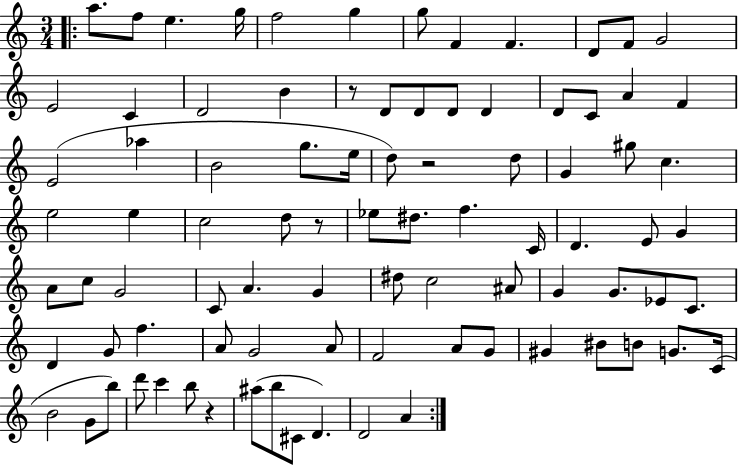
{
  \clef treble
  \numericTimeSignature
  \time 3/4
  \key c \major
  \repeat volta 2 { \bar ".|:" a''8. f''8 e''4. g''16 | f''2 g''4 | g''8 f'4 f'4. | d'8 f'8 g'2 | \break e'2 c'4 | d'2 b'4 | r8 d'8 d'8 d'8 d'4 | d'8 c'8 a'4 f'4 | \break e'2( aes''4 | b'2 g''8. e''16 | d''8) r2 d''8 | g'4 gis''8 c''4. | \break e''2 e''4 | c''2 d''8 r8 | ees''8 dis''8. f''4. c'16 | d'4. e'8 g'4 | \break a'8 c''8 g'2 | c'8 a'4. g'4 | dis''8 c''2 ais'8 | g'4 g'8. ees'8 c'8. | \break d'4 g'8 f''4. | a'8 g'2 a'8 | f'2 a'8 g'8 | gis'4 bis'8 b'8 g'8. c'16( | \break b'2 g'8 b''8) | d'''8 c'''4 b''8 r4 | ais''8( b''8 cis'8 d'4.) | d'2 a'4 | \break }
}